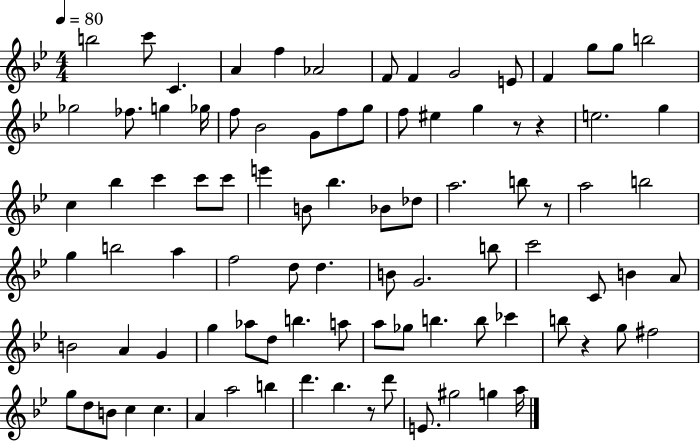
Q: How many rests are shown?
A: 5